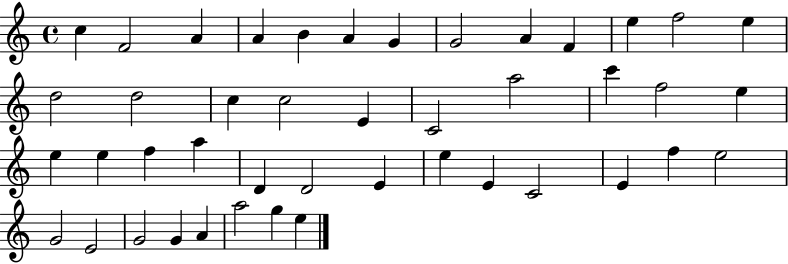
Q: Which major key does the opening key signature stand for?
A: C major